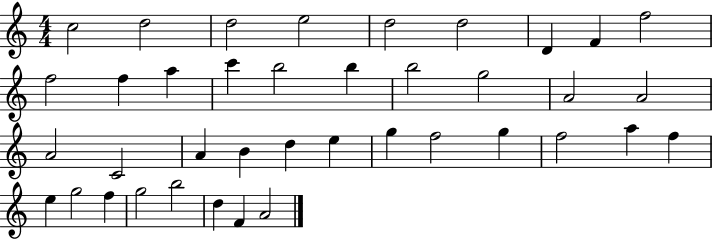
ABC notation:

X:1
T:
M:4/4
L:1/8
K:C
c4 d4 | d4 e4 | d4 d4 | D2 F2 f4 |
f4 f2 a2 | c'2 b4 b2 | b4 g4 | A4 A4 |
A4 C4 | A2 B2 d2 e2 | g2 f4 g2 | f4 a2 f2 |
e2 g4 f2 | g4 b4 | d2 F2 A4 |]